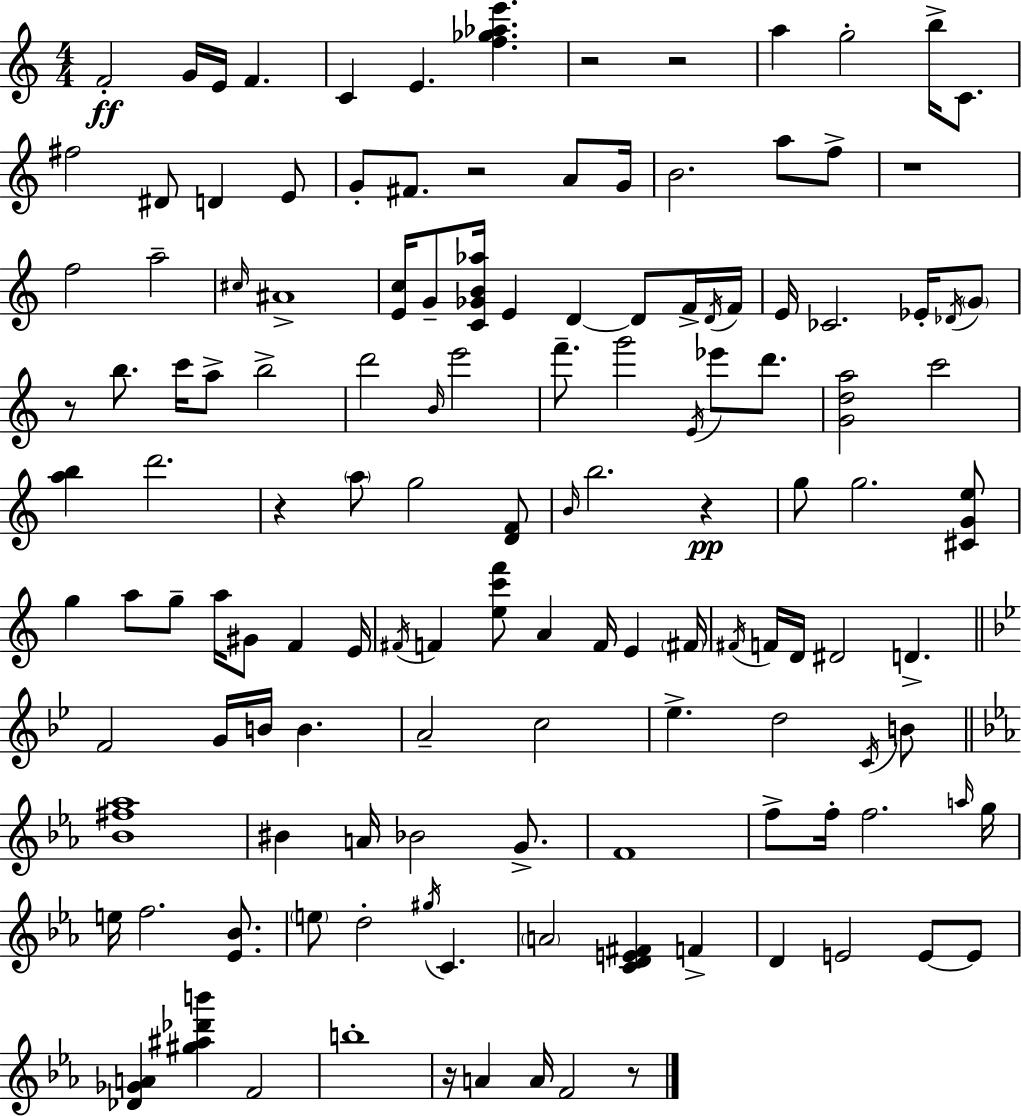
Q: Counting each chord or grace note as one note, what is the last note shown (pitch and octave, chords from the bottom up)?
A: F4